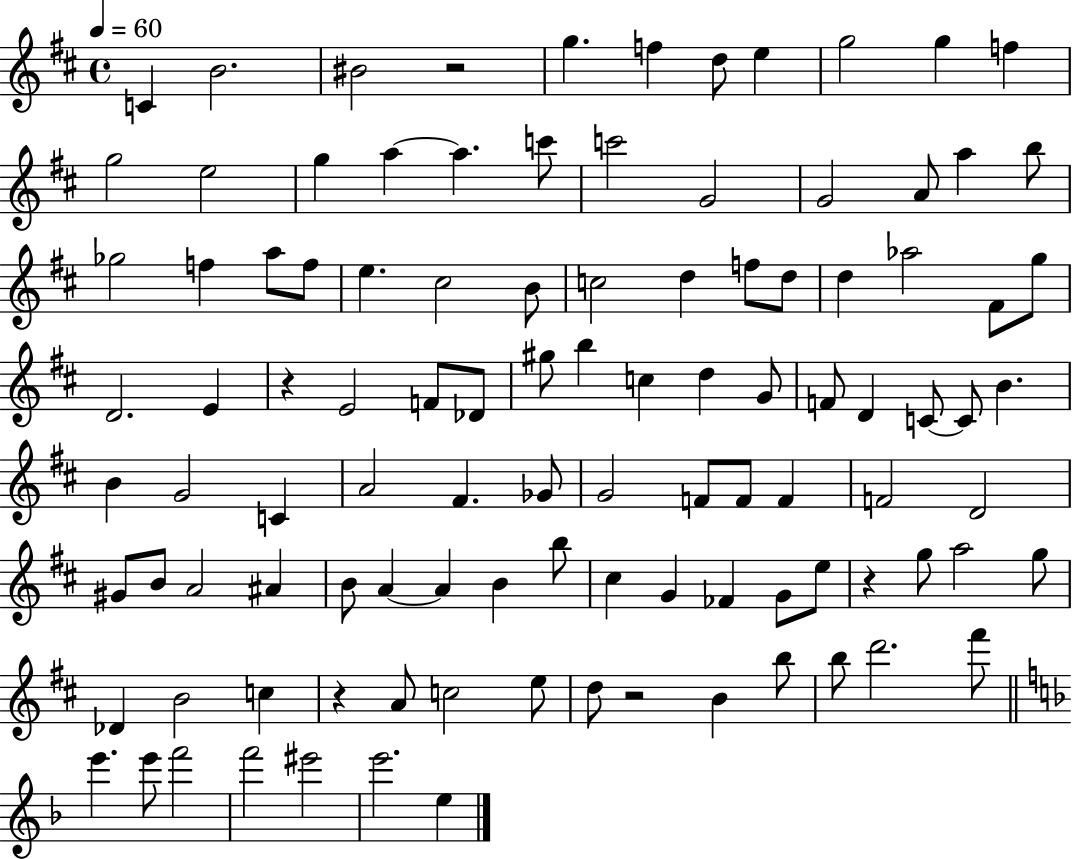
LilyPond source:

{
  \clef treble
  \time 4/4
  \defaultTimeSignature
  \key d \major
  \tempo 4 = 60
  c'4 b'2. | bis'2 r2 | g''4. f''4 d''8 e''4 | g''2 g''4 f''4 | \break g''2 e''2 | g''4 a''4~ a''4. c'''8 | c'''2 g'2 | g'2 a'8 a''4 b''8 | \break ges''2 f''4 a''8 f''8 | e''4. cis''2 b'8 | c''2 d''4 f''8 d''8 | d''4 aes''2 fis'8 g''8 | \break d'2. e'4 | r4 e'2 f'8 des'8 | gis''8 b''4 c''4 d''4 g'8 | f'8 d'4 c'8~ c'8 b'4. | \break b'4 g'2 c'4 | a'2 fis'4. ges'8 | g'2 f'8 f'8 f'4 | f'2 d'2 | \break gis'8 b'8 a'2 ais'4 | b'8 a'4~ a'4 b'4 b''8 | cis''4 g'4 fes'4 g'8 e''8 | r4 g''8 a''2 g''8 | \break des'4 b'2 c''4 | r4 a'8 c''2 e''8 | d''8 r2 b'4 b''8 | b''8 d'''2. fis'''8 | \break \bar "||" \break \key f \major e'''4. e'''8 f'''2 | f'''2 eis'''2 | e'''2. e''4 | \bar "|."
}